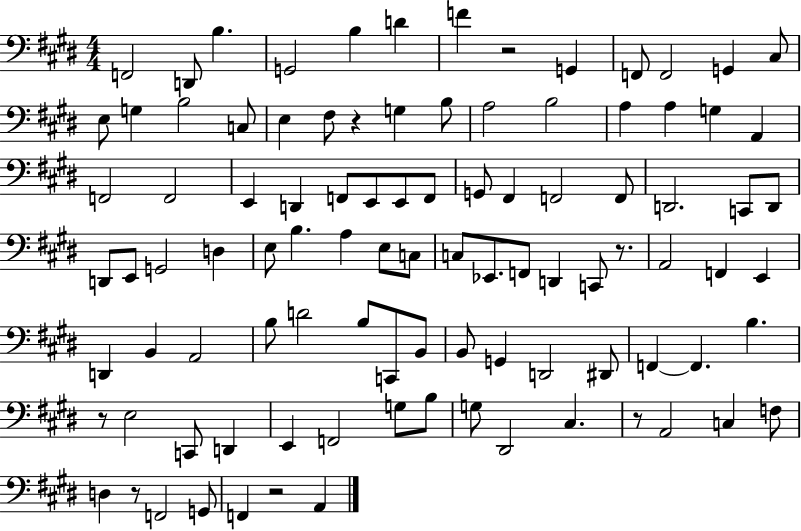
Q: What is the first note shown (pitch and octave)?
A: F2